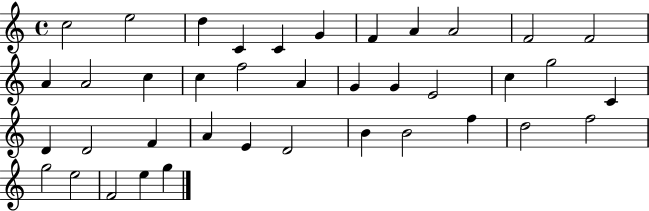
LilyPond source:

{
  \clef treble
  \time 4/4
  \defaultTimeSignature
  \key c \major
  c''2 e''2 | d''4 c'4 c'4 g'4 | f'4 a'4 a'2 | f'2 f'2 | \break a'4 a'2 c''4 | c''4 f''2 a'4 | g'4 g'4 e'2 | c''4 g''2 c'4 | \break d'4 d'2 f'4 | a'4 e'4 d'2 | b'4 b'2 f''4 | d''2 f''2 | \break g''2 e''2 | f'2 e''4 g''4 | \bar "|."
}